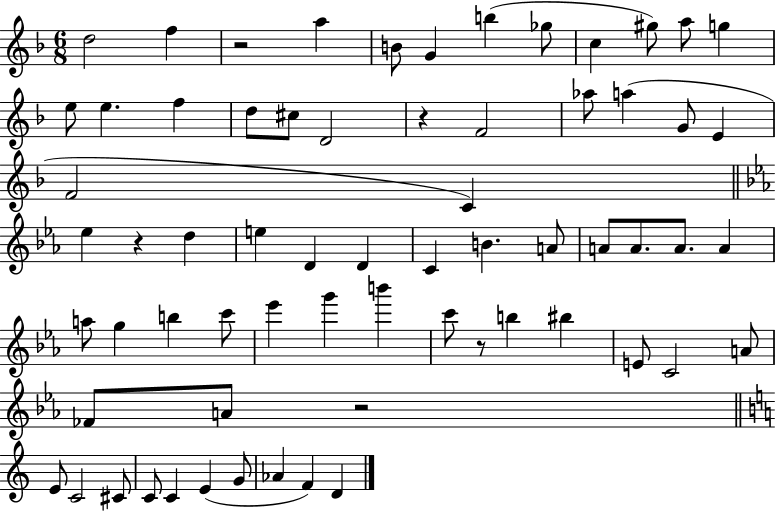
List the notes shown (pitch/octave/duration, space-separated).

D5/h F5/q R/h A5/q B4/e G4/q B5/q Gb5/e C5/q G#5/e A5/e G5/q E5/e E5/q. F5/q D5/e C#5/e D4/h R/q F4/h Ab5/e A5/q G4/e E4/q F4/h C4/q Eb5/q R/q D5/q E5/q D4/q D4/q C4/q B4/q. A4/e A4/e A4/e. A4/e. A4/q A5/e G5/q B5/q C6/e Eb6/q G6/q B6/q C6/e R/e B5/q B#5/q E4/e C4/h A4/e Fb4/e A4/e R/h E4/e C4/h C#4/e C4/e C4/q E4/q G4/e Ab4/q F4/q D4/q